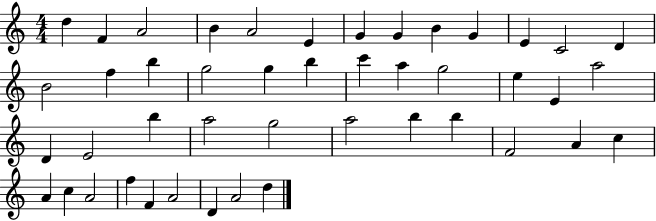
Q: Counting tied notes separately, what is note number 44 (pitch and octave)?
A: A4